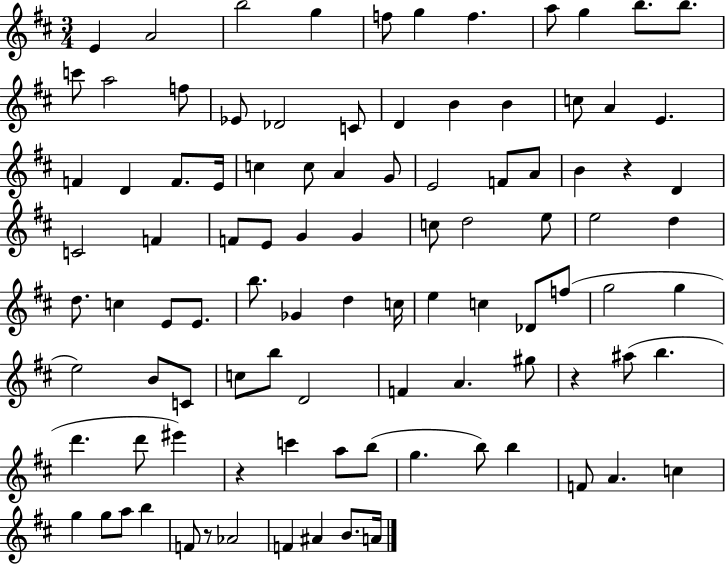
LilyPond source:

{
  \clef treble
  \numericTimeSignature
  \time 3/4
  \key d \major
  e'4 a'2 | b''2 g''4 | f''8 g''4 f''4. | a''8 g''4 b''8. b''8. | \break c'''8 a''2 f''8 | ees'8 des'2 c'8 | d'4 b'4 b'4 | c''8 a'4 e'4. | \break f'4 d'4 f'8. e'16 | c''4 c''8 a'4 g'8 | e'2 f'8 a'8 | b'4 r4 d'4 | \break c'2 f'4 | f'8 e'8 g'4 g'4 | c''8 d''2 e''8 | e''2 d''4 | \break d''8. c''4 e'8 e'8. | b''8. ges'4 d''4 c''16 | e''4 c''4 des'8 f''8( | g''2 g''4 | \break e''2) b'8 c'8 | c''8 b''8 d'2 | f'4 a'4. gis''8 | r4 ais''8( b''4. | \break d'''4. d'''8 eis'''4) | r4 c'''4 a''8 b''8( | g''4. b''8) b''4 | f'8 a'4. c''4 | \break g''4 g''8 a''8 b''4 | f'8 r8 aes'2 | f'4 ais'4 b'8. a'16 | \bar "|."
}